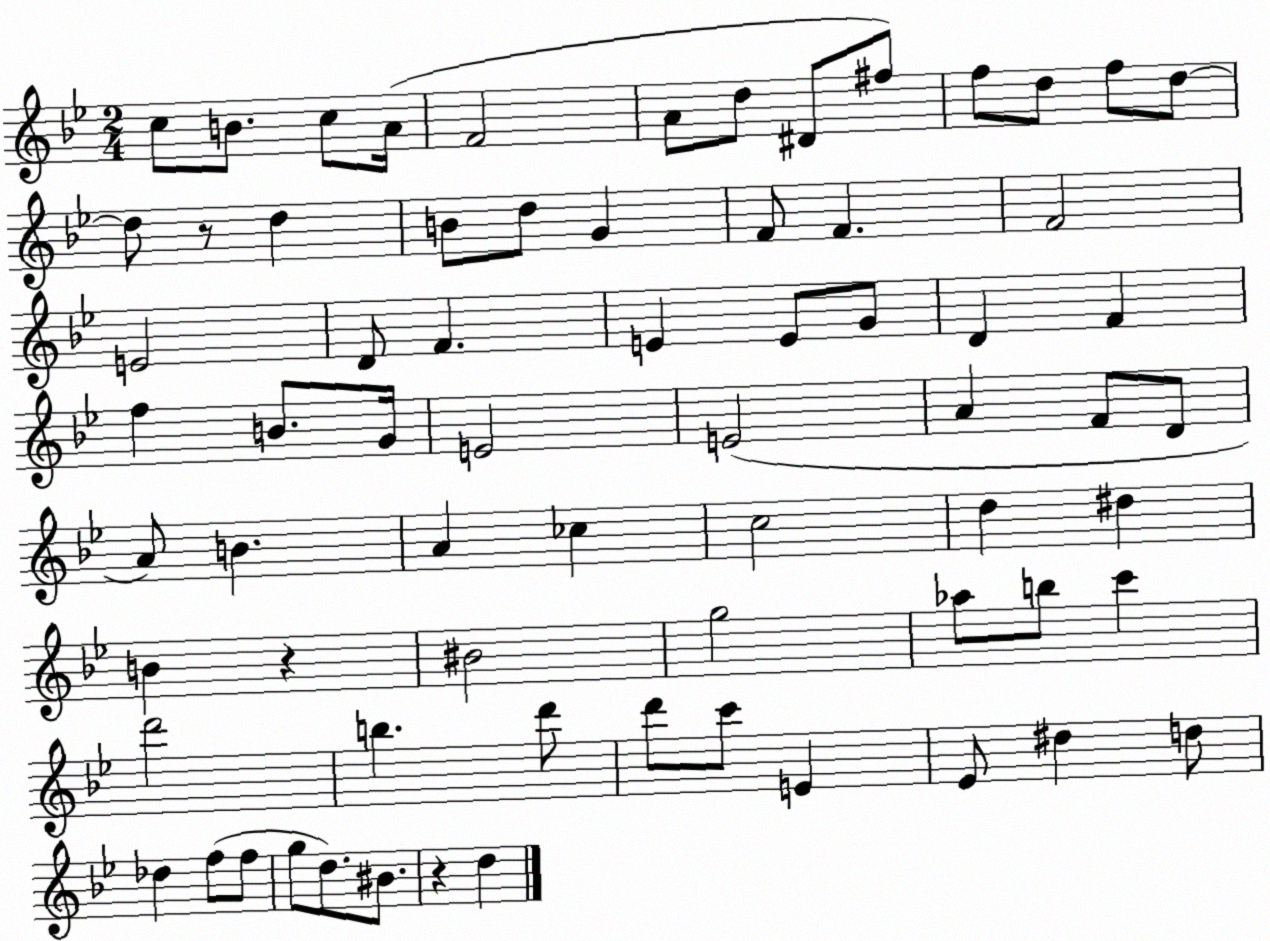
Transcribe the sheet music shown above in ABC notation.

X:1
T:
M:2/4
L:1/8
K:Bb
c =B3/2 c (A/2 | F4 | A d ^D ^f) | f d f d- |
d z d2 | =B d G2 | F F3 | F4 |
=E4 | D F3 | =E2 =E G | D2 F2 |
f2 =B3/2 G/2 | =E4 | (=E4 | A2 F D |
A) =B3 | A2 _c2 | c4 | d2 ^d2 |
=B2 z2 | ^B4 | g4 | _a =b c'2 |
d'4 | =b3 d' | d' c' =E2 | E ^d2 =d |
_d2 (f f | g d3/2) ^B3/2 | z2 d2 |]